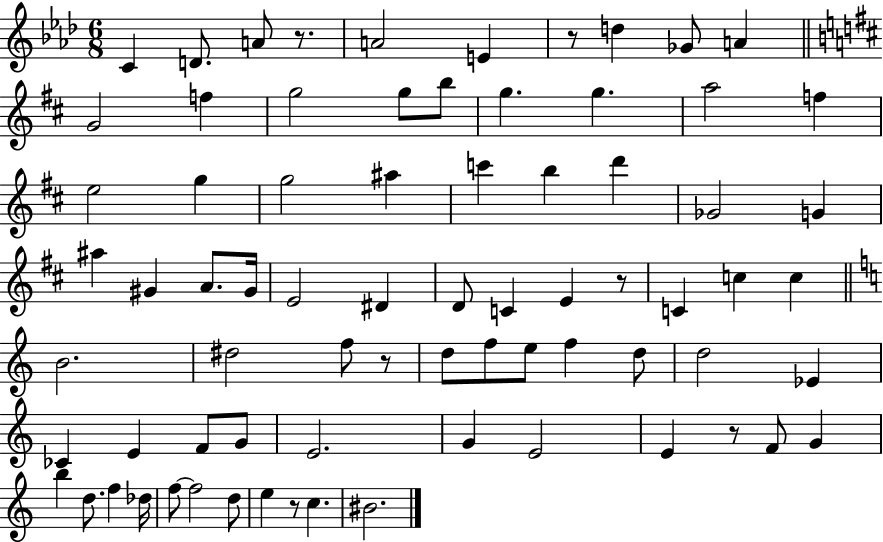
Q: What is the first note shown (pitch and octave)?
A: C4